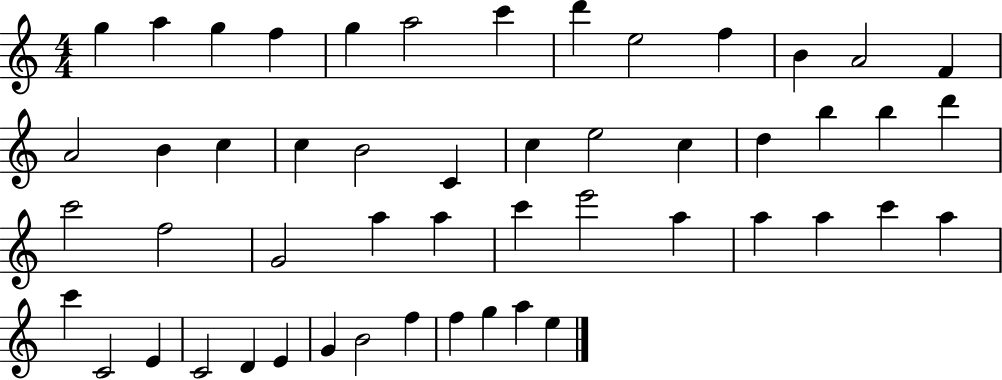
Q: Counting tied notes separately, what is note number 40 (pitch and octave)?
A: C4